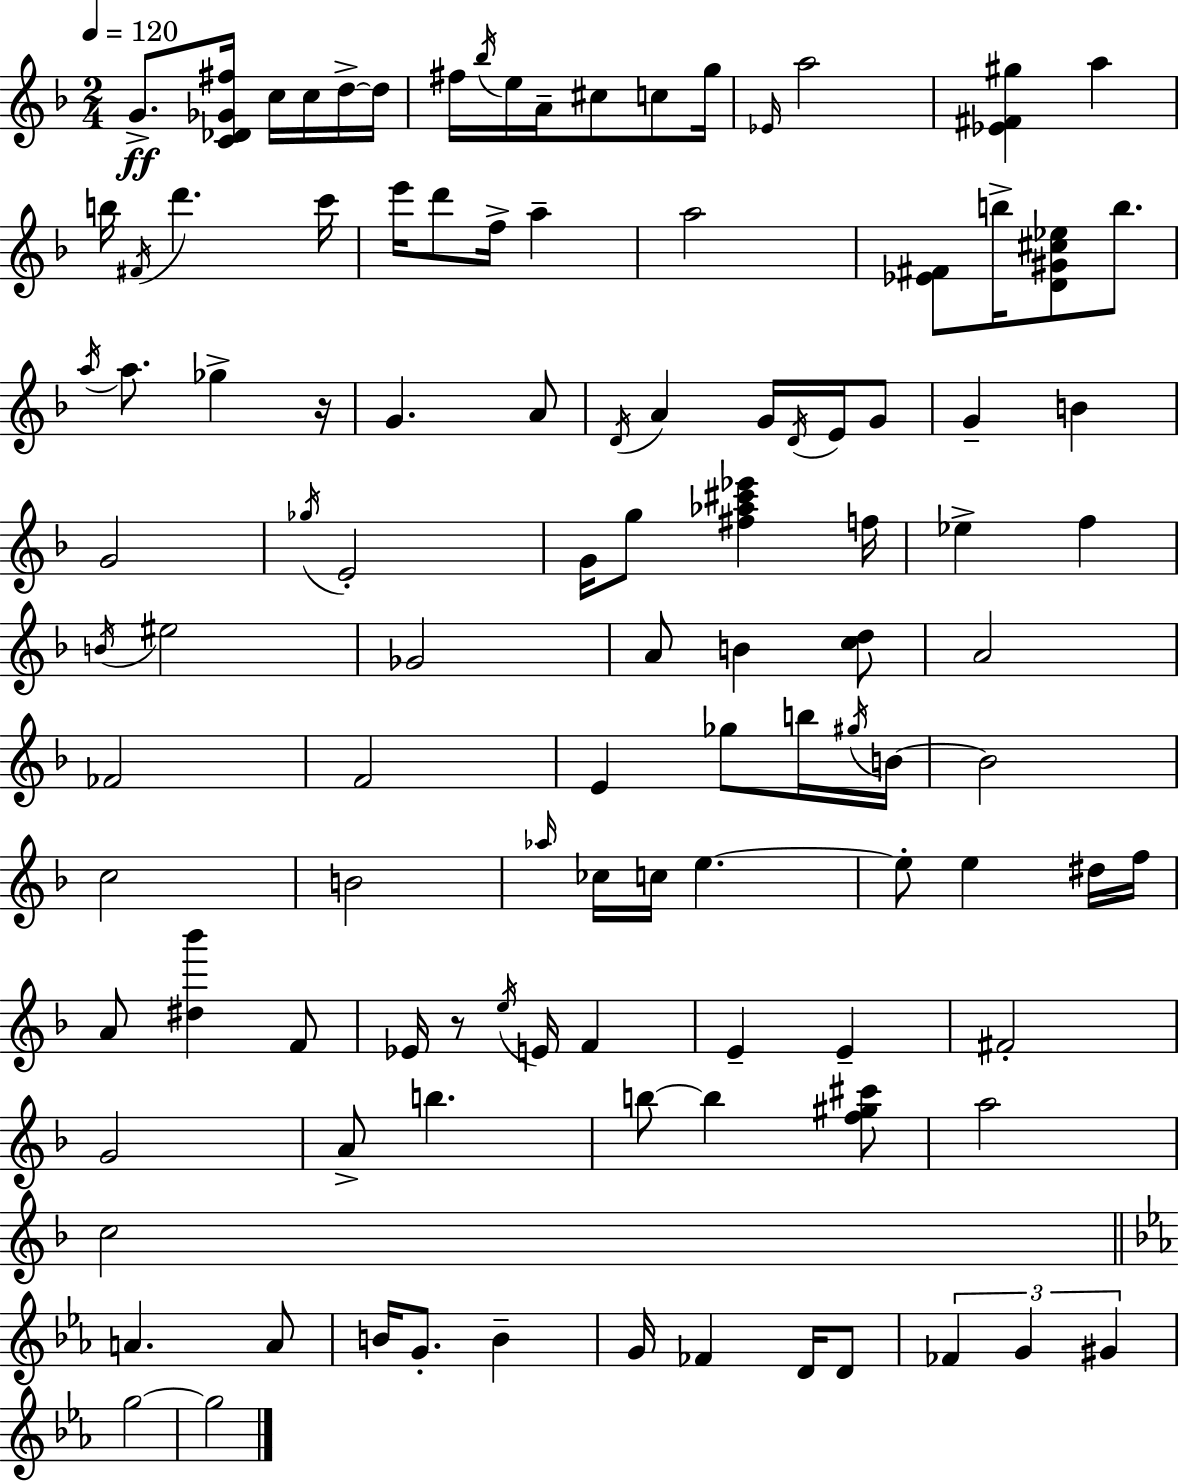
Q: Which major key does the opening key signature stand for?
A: F major